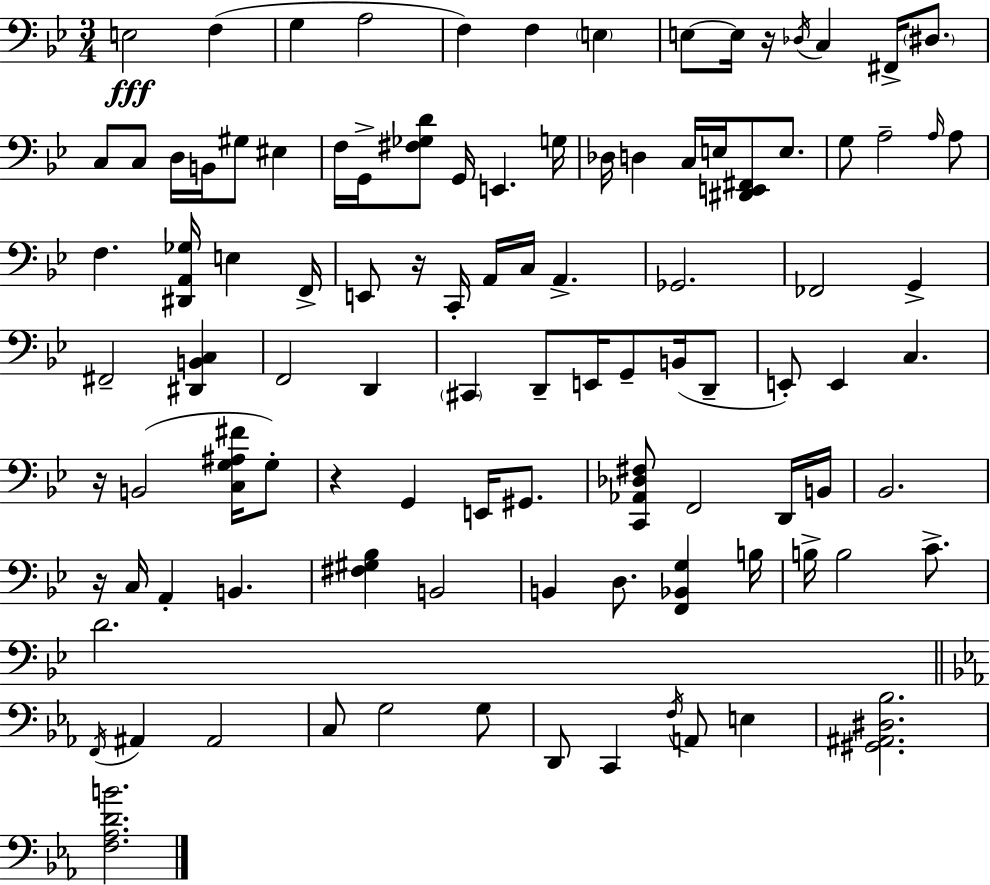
E3/h F3/q G3/q A3/h F3/q F3/q E3/q E3/e E3/s R/s {Db3/s} C3/q F#2/s D#3/e. C3/e C3/e D3/s B2/s G#3/e E#3/q F3/s G2/s [F#3,Gb3,D4]/e G2/s E2/q. G3/s Db3/s D3/q C3/s E3/s [D#2,E2,F#2]/e E3/e. G3/e A3/h {A3/s} A3/e F3/q. [D#2,A2,Gb3]/s E3/q F2/s E2/e R/s C2/s A2/s C3/s A2/q. Gb2/h. Fb2/h G2/q F#2/h [D#2,B2,C3]/q F2/h D2/q C#2/q D2/e E2/s G2/e B2/s D2/e E2/e E2/q C3/q. R/s B2/h [C3,G3,A#3,F#4]/s G3/e R/q G2/q E2/s G#2/e. [C2,Ab2,Db3,F#3]/e F2/h D2/s B2/s Bb2/h. R/s C3/s A2/q B2/q. [F#3,G#3,Bb3]/q B2/h B2/q D3/e. [F2,Bb2,G3]/q B3/s B3/s B3/h C4/e. D4/h. {F2/s} A#2/q A#2/h C3/e G3/h G3/e D2/e C2/q {F3/s} A2/e E3/q [G#2,A#2,D#3,Bb3]/h. [F3,Ab3,D4,B4]/h.